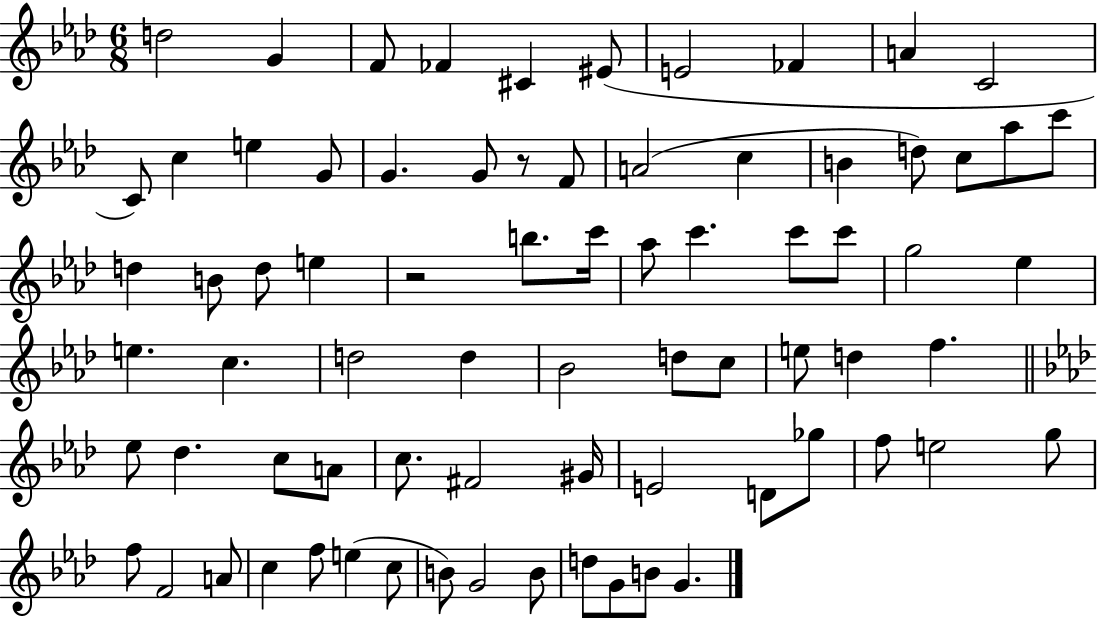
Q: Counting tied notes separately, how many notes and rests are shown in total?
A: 75